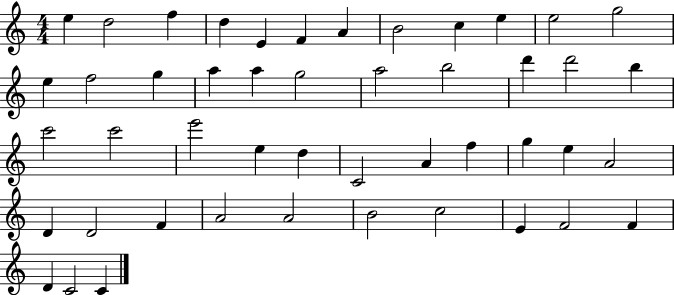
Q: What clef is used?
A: treble